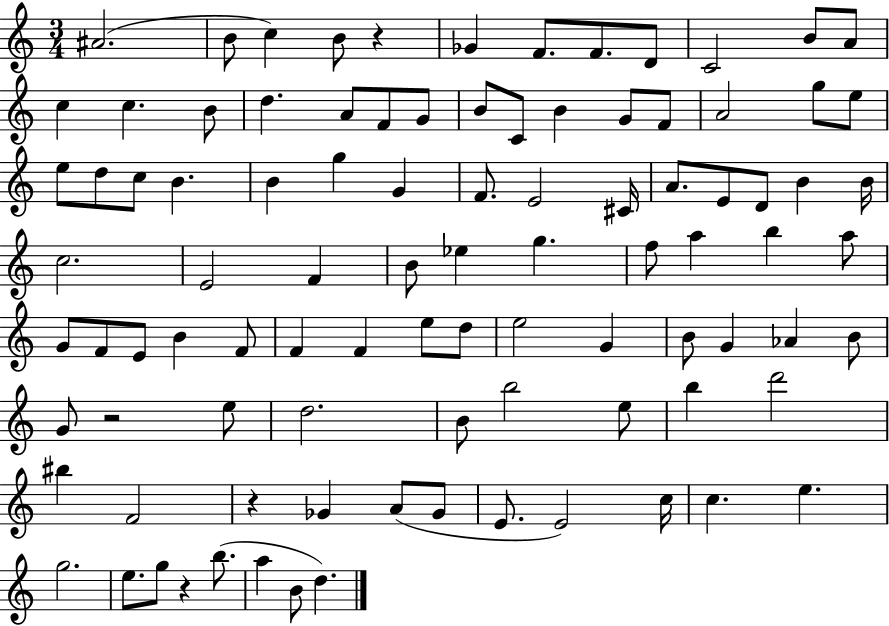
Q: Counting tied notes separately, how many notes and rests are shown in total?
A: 95